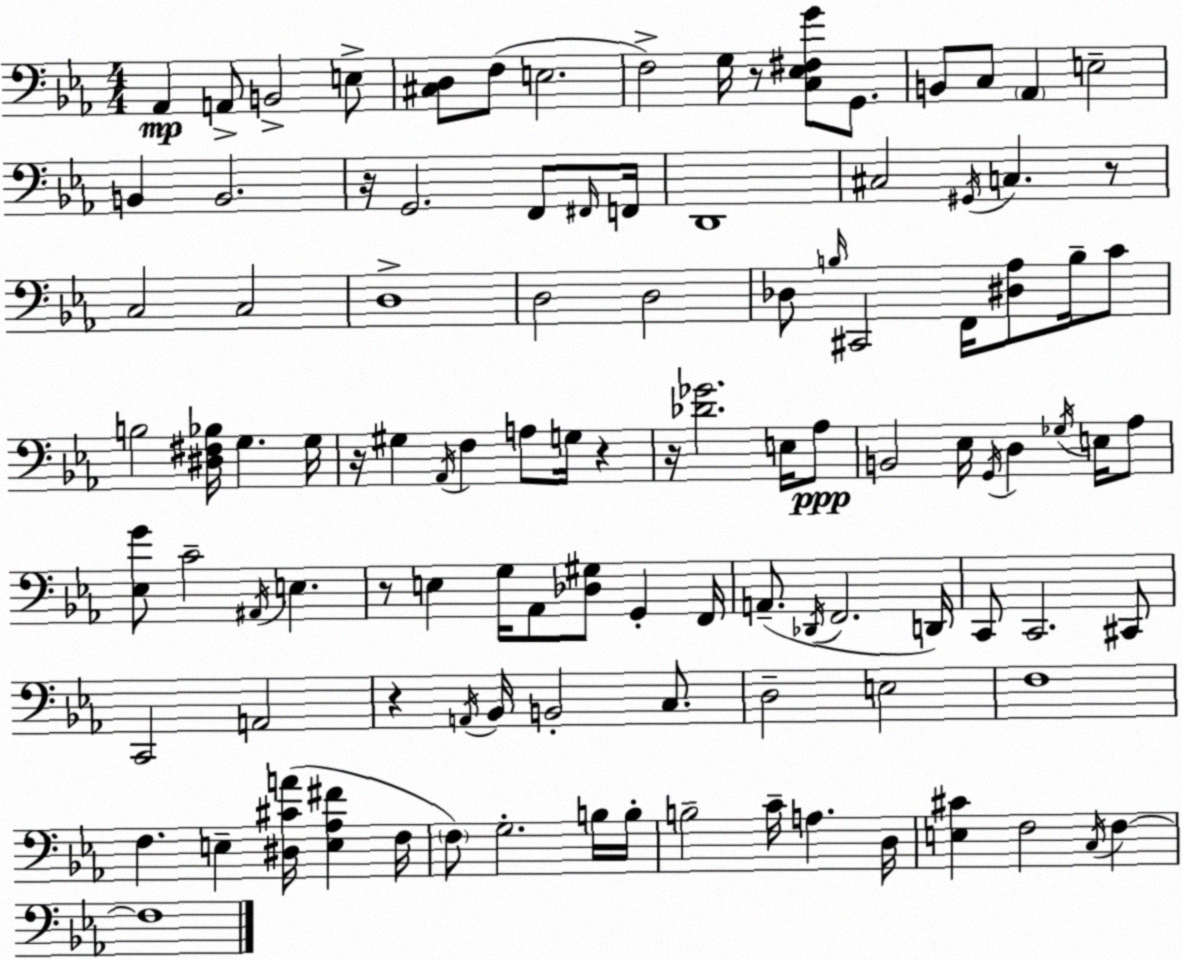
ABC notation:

X:1
T:
M:4/4
L:1/8
K:Eb clef=bass
!mp!A,,2 !accent!=A,, !accent!=B,,4 !accent!=E, | [^C,D,] (F, =E,6 | !accent!F,4) G,/2 z [C,E,^F,G] G,,3/2 | =B,, C, A,,2 !tenuto!=E,4 |
=B,,2 =B,,6 | z/2 G,,6 F,, {^F,,/2} =F,,/2 | D,,8 | ^C,4 {/^G,,/2} =C,3 z |
C,4 C,4 | !accent!D,8 | D,4 D,4 | _D, {=B,/2} ^C,,4 F,,/2 [^D,A,] !tenuto!=B,/2 =C |
=B,4 [^D,^F,_B,]/2 G,3 G,/2 | z/2 ^G,2 {/A,,/2} F,2 =A, =G,/2 z2 | z/2 [_D_G]6 =E,/2 !ppp!A, | =B,,4 E,/2 {/G,,/2} D,2 {/_G,/2} =E,/2 A, |
[E,G] !tenuto!C4 {/^A,,/2} =E,3 | z =E,2 G,/2 A,, [_D,^G,] .=G,,2 F,,/2 | (!tenuto!=A,,3/2 {/_D,,/2} F,,6 =D,,/2) | C,, C,,6 ^C,, |
C,,4 =A,,4 | z2 {/=A,,/2} B,,/2 .=B,,4 C,3/2 | !tenuto!D,4 =E,4 | F,8 |
F,3 !tenuto!=E,2 ([^D,^C=A]/2 [=E,_A,^F]2 =F,/2 | F,) .G,6 =B,/2 .=B,/2 | !tenuto!=B,4 !tenuto!C/2 =A,3 D,/2 | [=E,^C]2 F,4 {/=C,/2} F,2- |
F,8 |]